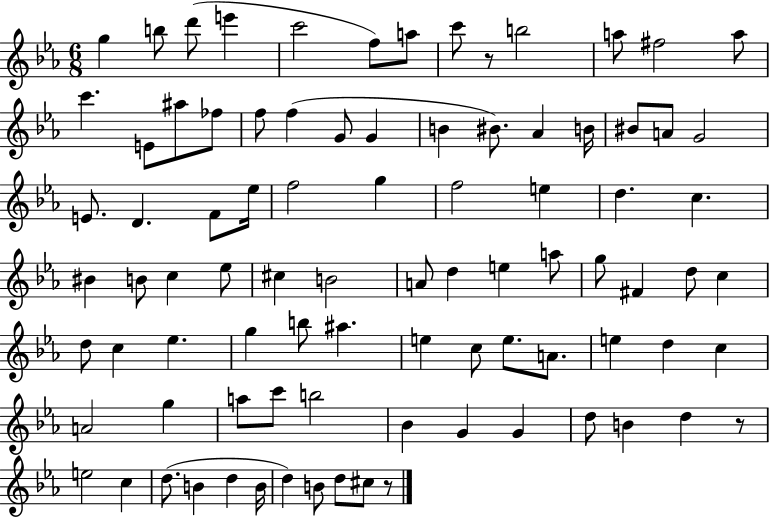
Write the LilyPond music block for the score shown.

{
  \clef treble
  \numericTimeSignature
  \time 6/8
  \key ees \major
  g''4 b''8 d'''8( e'''4 | c'''2 f''8) a''8 | c'''8 r8 b''2 | a''8 fis''2 a''8 | \break c'''4. e'8 ais''8 fes''8 | f''8 f''4( g'8 g'4 | b'4 bis'8.) aes'4 b'16 | bis'8 a'8 g'2 | \break e'8. d'4. f'8 ees''16 | f''2 g''4 | f''2 e''4 | d''4. c''4. | \break bis'4 b'8 c''4 ees''8 | cis''4 b'2 | a'8 d''4 e''4 a''8 | g''8 fis'4 d''8 c''4 | \break d''8 c''4 ees''4. | g''4 b''8 ais''4. | e''4 c''8 e''8. a'8. | e''4 d''4 c''4 | \break a'2 g''4 | a''8 c'''8 b''2 | bes'4 g'4 g'4 | d''8 b'4 d''4 r8 | \break e''2 c''4 | d''8.( b'4 d''4 b'16 | d''4) b'8 d''8 cis''8 r8 | \bar "|."
}